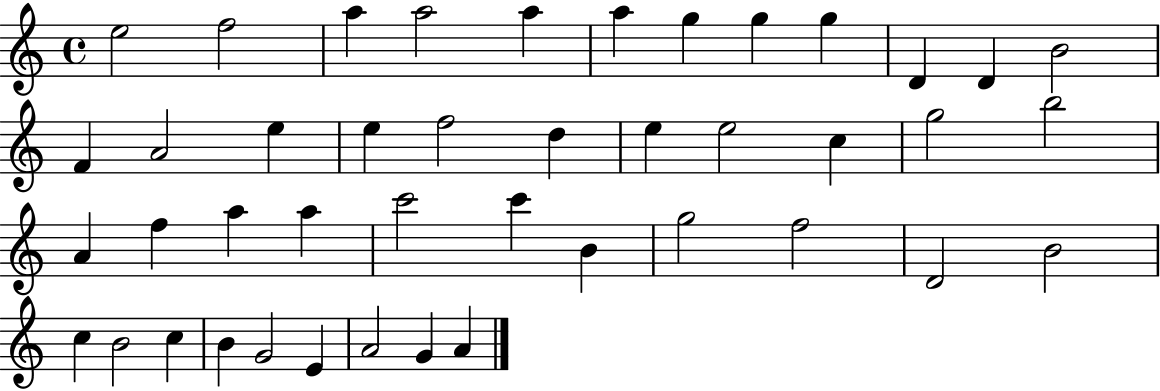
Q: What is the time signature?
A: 4/4